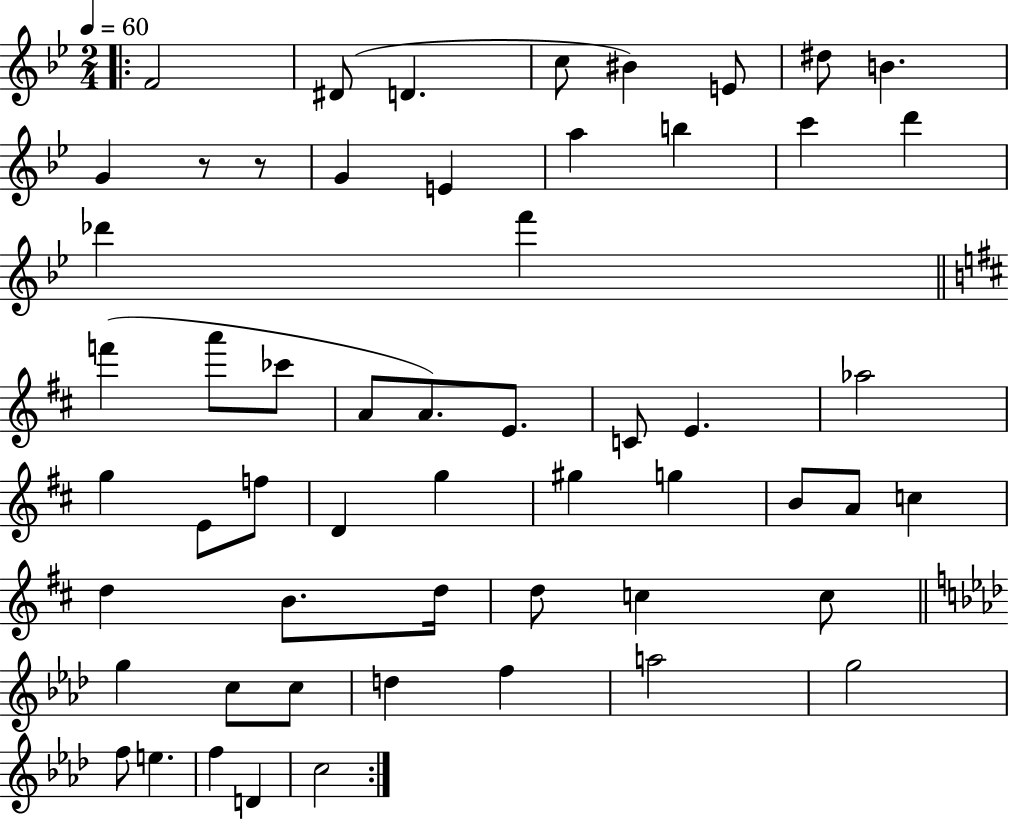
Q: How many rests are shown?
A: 2